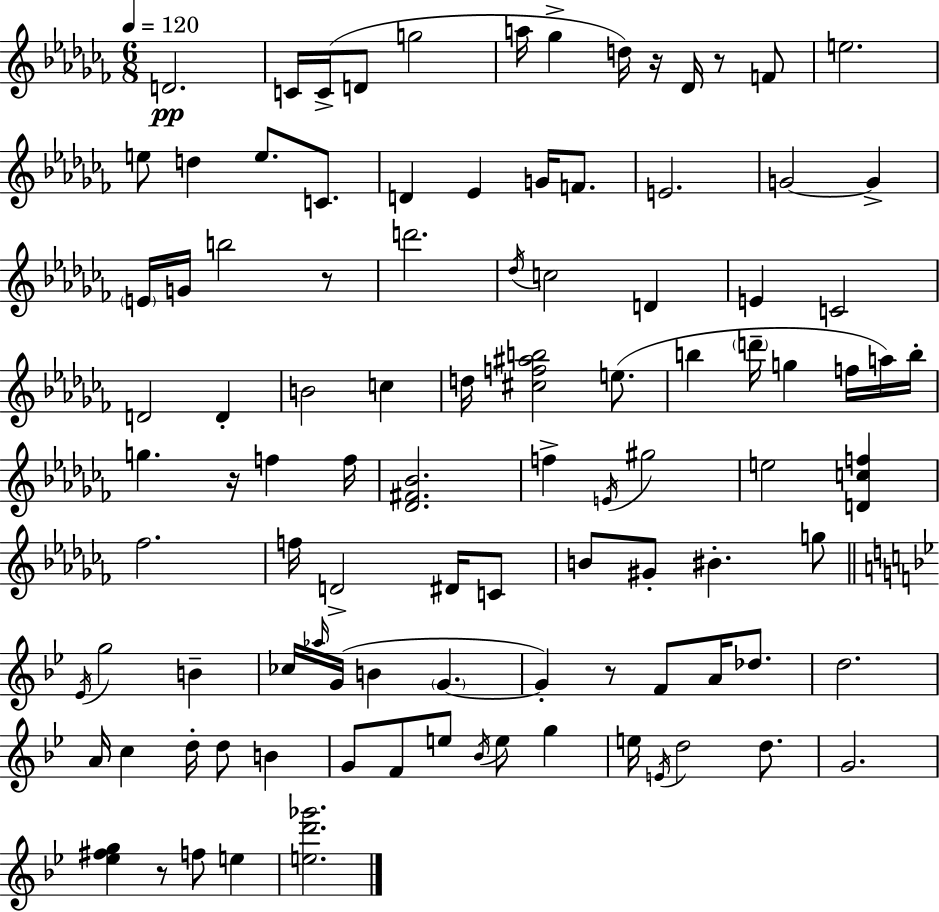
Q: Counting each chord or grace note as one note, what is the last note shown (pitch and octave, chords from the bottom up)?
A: [E5,D6,Gb6]